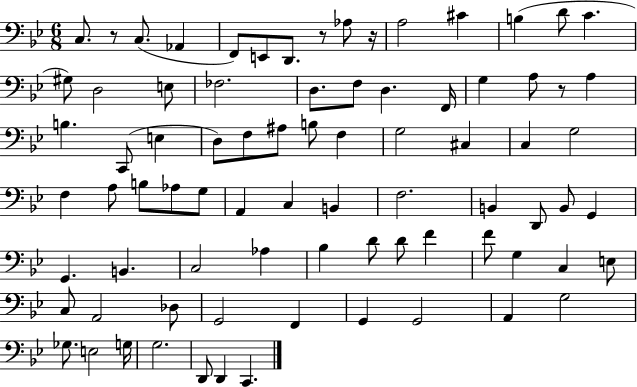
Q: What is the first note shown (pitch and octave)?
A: C3